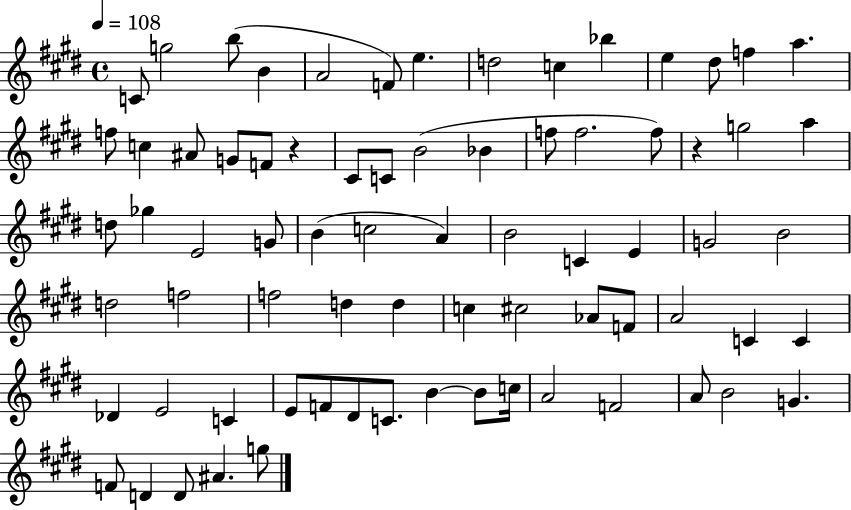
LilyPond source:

{
  \clef treble
  \time 4/4
  \defaultTimeSignature
  \key e \major
  \tempo 4 = 108
  c'8 g''2 b''8( b'4 | a'2 f'8) e''4. | d''2 c''4 bes''4 | e''4 dis''8 f''4 a''4. | \break f''8 c''4 ais'8 g'8 f'8 r4 | cis'8 c'8 b'2( bes'4 | f''8 f''2. f''8) | r4 g''2 a''4 | \break d''8 ges''4 e'2 g'8 | b'4( c''2 a'4) | b'2 c'4 e'4 | g'2 b'2 | \break d''2 f''2 | f''2 d''4 d''4 | c''4 cis''2 aes'8 f'8 | a'2 c'4 c'4 | \break des'4 e'2 c'4 | e'8 f'8 dis'8 c'8. b'4~ b'8 c''16 | a'2 f'2 | a'8 b'2 g'4. | \break f'8 d'4 d'8 ais'4. g''8 | \bar "|."
}